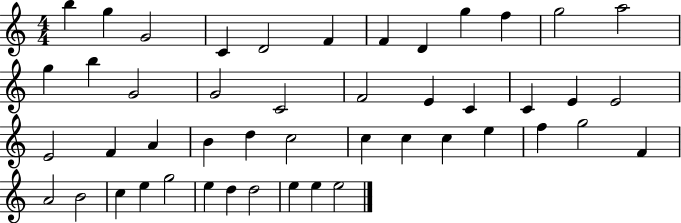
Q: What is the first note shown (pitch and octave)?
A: B5